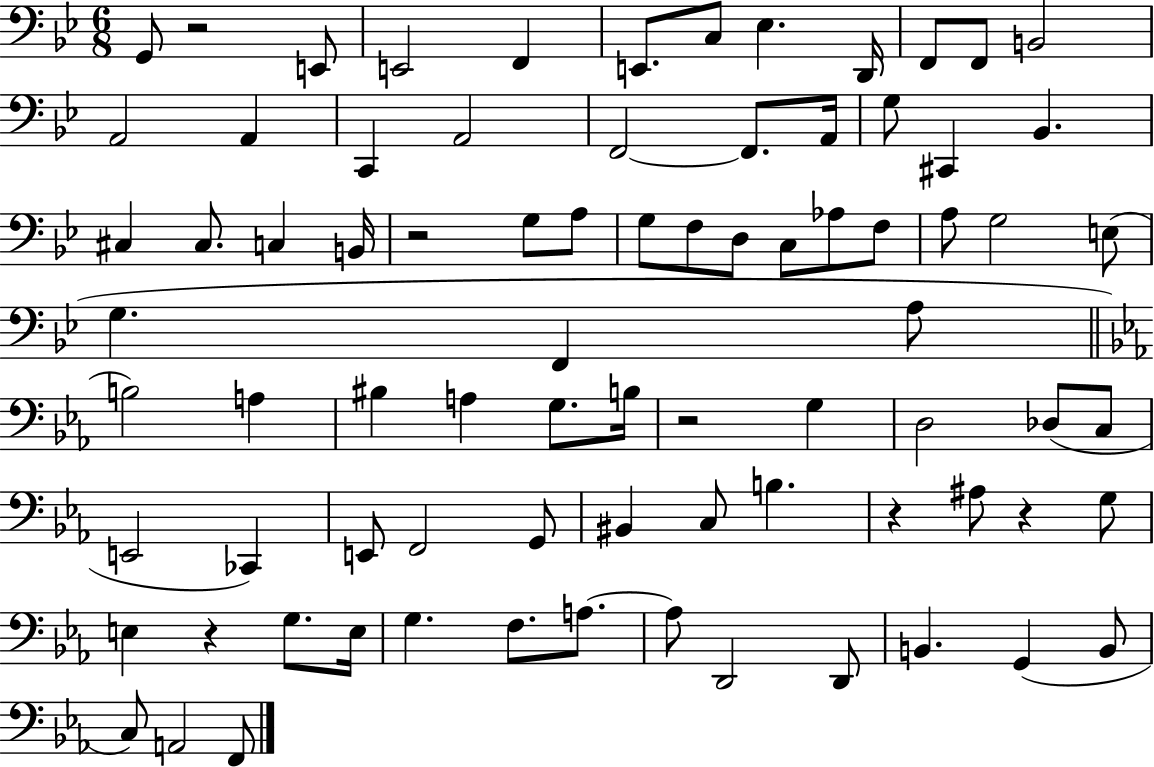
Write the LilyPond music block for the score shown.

{
  \clef bass
  \numericTimeSignature
  \time 6/8
  \key bes \major
  g,8 r2 e,8 | e,2 f,4 | e,8. c8 ees4. d,16 | f,8 f,8 b,2 | \break a,2 a,4 | c,4 a,2 | f,2~ f,8. a,16 | g8 cis,4 bes,4. | \break cis4 cis8. c4 b,16 | r2 g8 a8 | g8 f8 d8 c8 aes8 f8 | a8 g2 e8( | \break g4. f,4 a8 | \bar "||" \break \key ees \major b2) a4 | bis4 a4 g8. b16 | r2 g4 | d2 des8( c8 | \break e,2 ces,4) | e,8 f,2 g,8 | bis,4 c8 b4. | r4 ais8 r4 g8 | \break e4 r4 g8. e16 | g4. f8. a8.~ | a8 d,2 d,8 | b,4. g,4( b,8 | \break c8) a,2 f,8 | \bar "|."
}